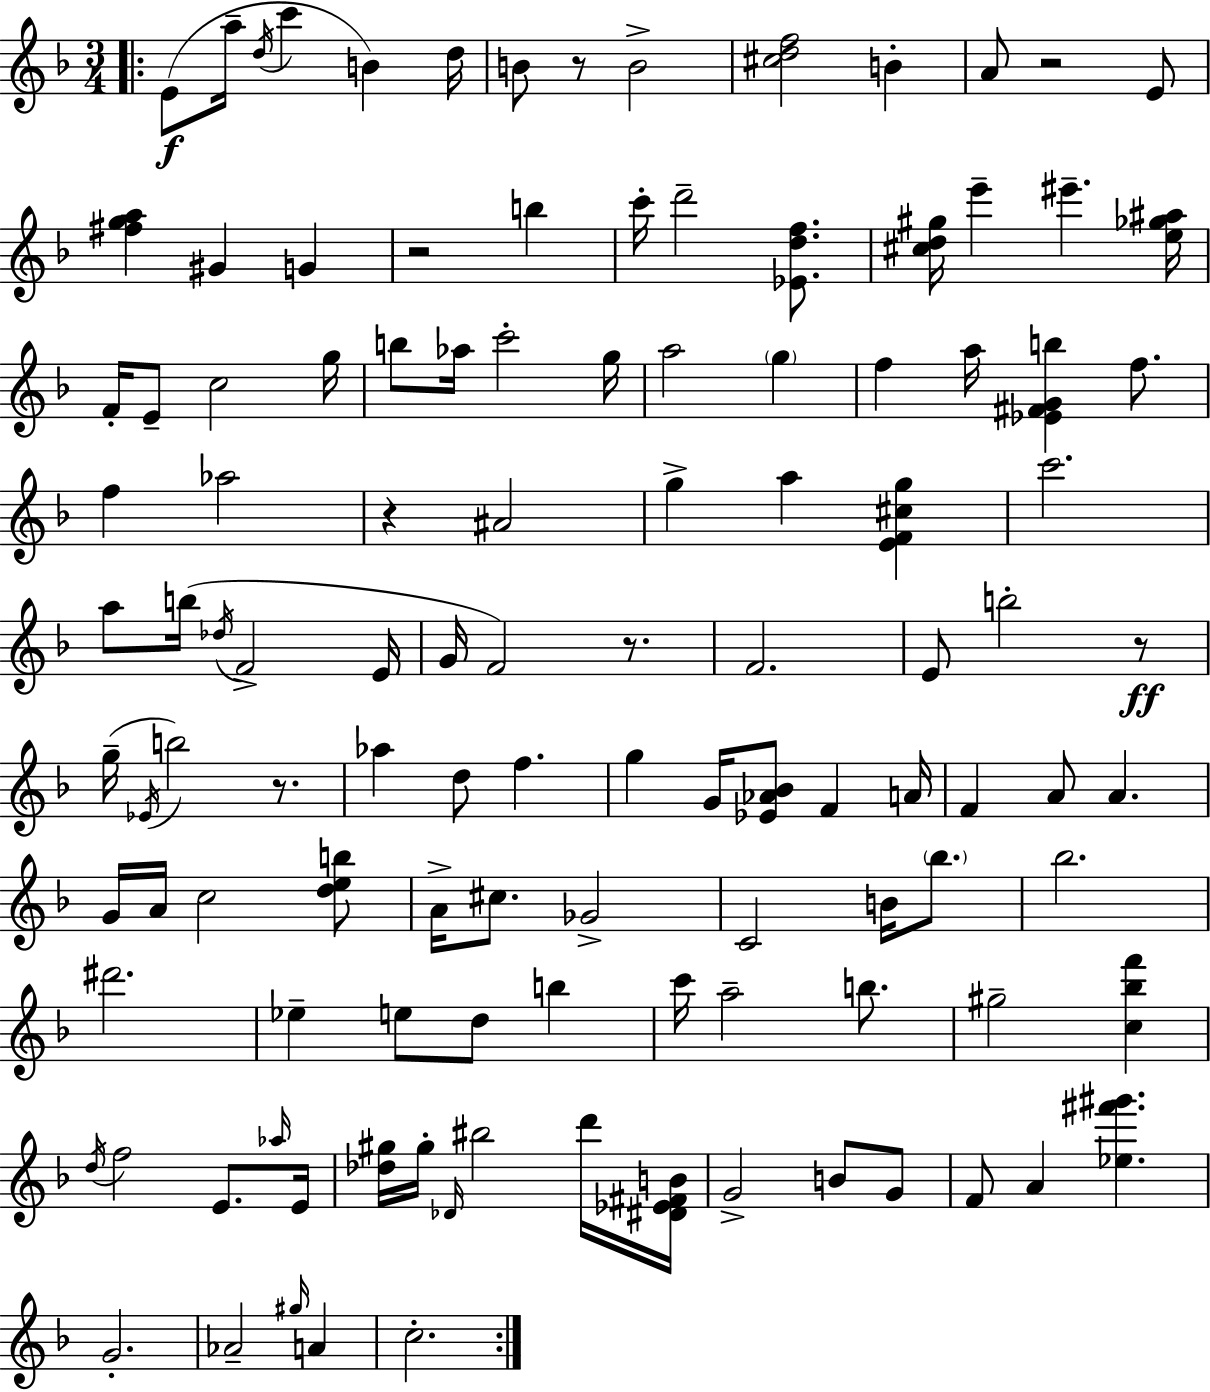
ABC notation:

X:1
T:
M:3/4
L:1/8
K:Dm
|: (!f!E !tenuto!a/2 {/d/2} c'2 =B2) d/2 | =B z !accent!=B4 | [^cdf]4 .=B2 | A z4 E |
[^fga]2 ^G2 =G2 | z4 =b2 | .c'/2 !tenuto!d'4 [_Edf]3/2 | [^cd^g]/2 !tenuto!e'2 !tenuto!^e'3 [=e_g^a]/2 |
.F/2 !tenuto!E c4 g/2 | =b _a/2 .c'4 g/2 | a4 g2 | f2 a/2 [_E^FG=b]2 =f3/2 |
f2 _a4 | z2 ^A4 | !accent!g2 a2 [EF^cg]2 | c'6 |
a (=b/2 {/_d/2} !accent!F4 E/2 | G/2 F4) z3/2 | F6 | E .=b4 !ff!z |
(!tenuto!g/2 {/_E/2} =b4) z3/2 | _a2 d f3 | g2 G/2 [_E_AB] F2 =A/2 | F2 A A3 |
G/2 A/2 c4 [de=b] | !accent!A/2 ^c3/2 !accent!_G4 | C4 =B/2 _b3/2 | b6 |
^d'6 | !tenuto!_e2 =e d =b2 | c'/2 !tenuto!a4 =b3/2 | !tenuto!^g4 [cbf']2 |
{/d/2} f4 E3/2 {_a/2} E/2 | [_d^g]/2 .^g/2 {_D/2} ^b4 =d'/2 [^D_E^F=B]/2 | !accent!G4 =B G | F A2 [_e^f'^g']3 |
.G6 | !tenuto!_A4 {^g/2} =A2 | .c6 :|